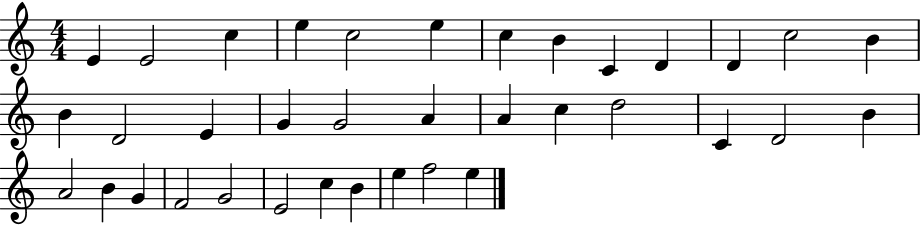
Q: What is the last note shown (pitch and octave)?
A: E5